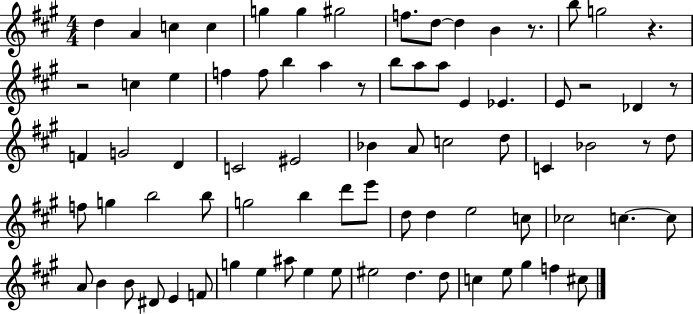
{
  \clef treble
  \numericTimeSignature
  \time 4/4
  \key a \major
  d''4 a'4 c''4 c''4 | g''4 g''4 gis''2 | f''8. d''8~ d''4 b'4 r8. | b''8 g''2 r4. | \break r2 c''4 e''4 | f''4 f''8 b''4 a''4 r8 | b''8 a''8 a''8 e'4 ees'4. | e'8 r2 des'4 r8 | \break f'4 g'2 d'4 | c'2 eis'2 | bes'4 a'8 c''2 d''8 | c'4 bes'2 r8 d''8 | \break f''8 g''4 b''2 b''8 | g''2 b''4 d'''8 e'''8 | d''8 d''4 e''2 c''8 | ces''2 c''4.~ c''8 | \break a'8 b'4 b'8 dis'8 e'4 f'8 | g''4 e''4 ais''8 e''4 e''8 | eis''2 d''4. d''8 | c''4 e''8 gis''4 f''4 cis''8 | \break \bar "|."
}